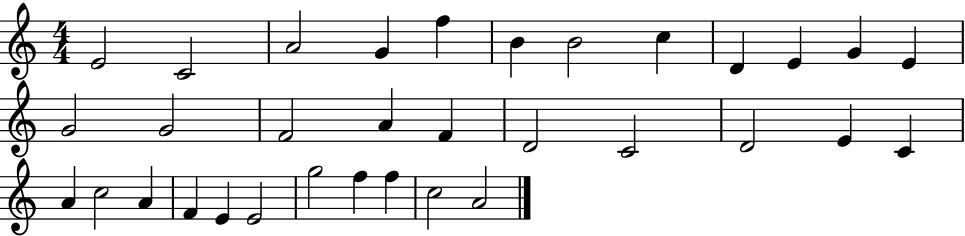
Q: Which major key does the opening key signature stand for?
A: C major